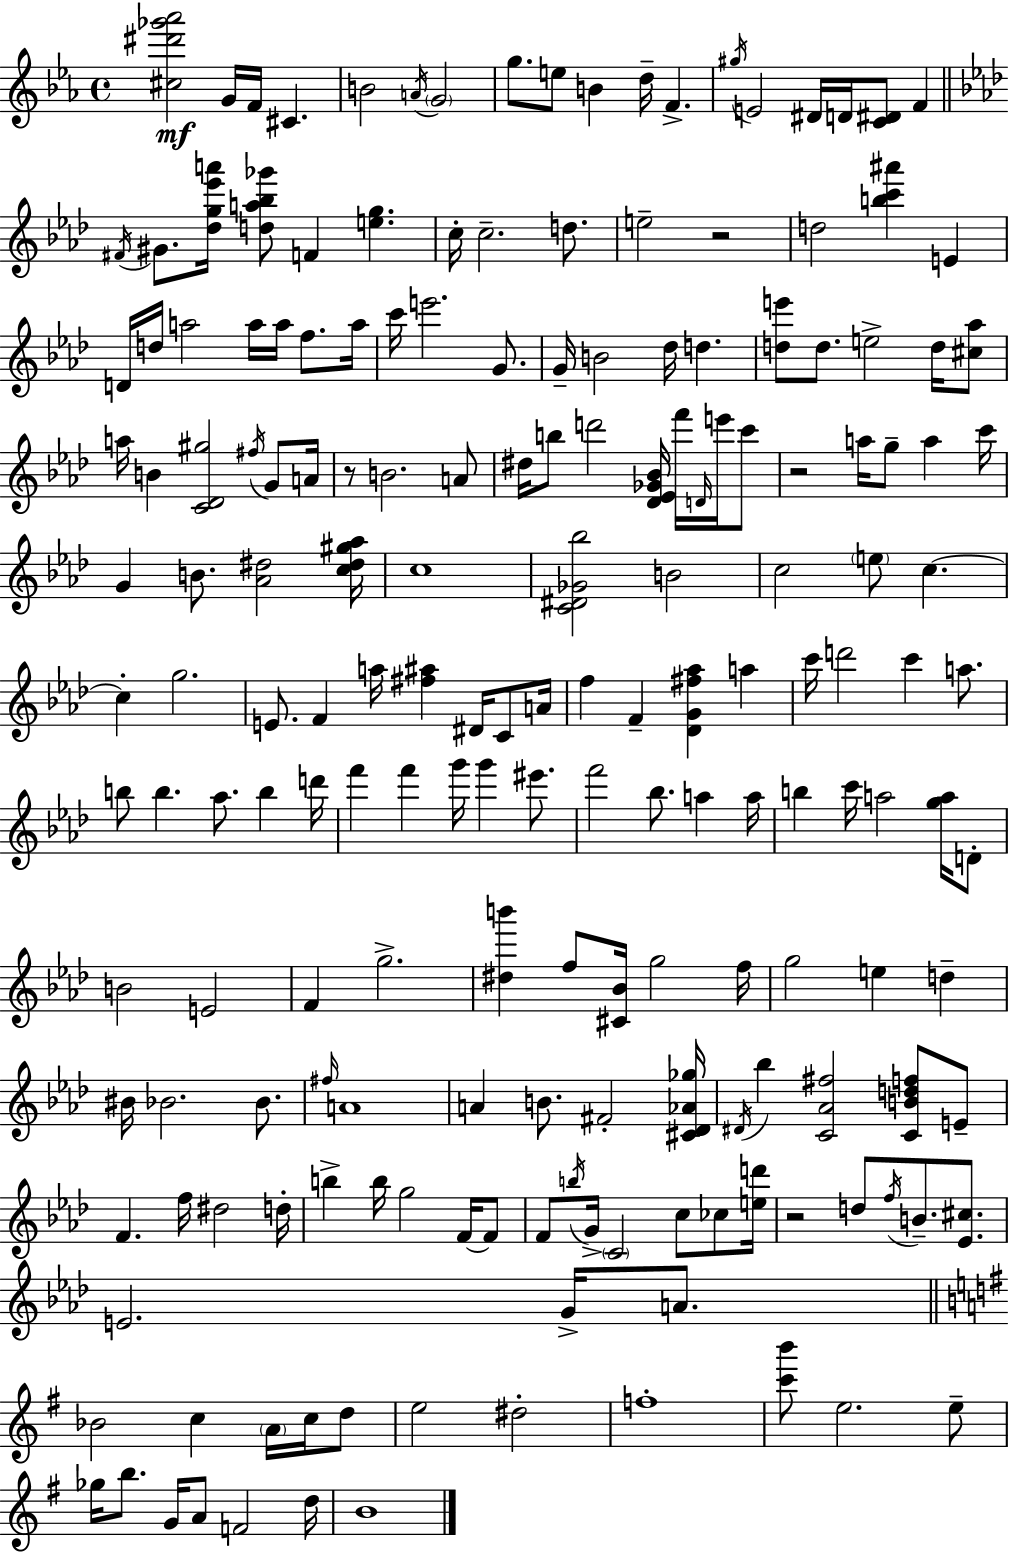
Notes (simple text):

[C#5,D#6,Gb6,Ab6]/h G4/s F4/s C#4/q. B4/h {A4/s} G4/h G5/e. E5/e B4/q D5/s F4/q. {G#5/s} E4/h D#4/s D4/s [C4,D#4]/e F4/q {F#4/s} G#4/e. [Db5,G5,Eb6,A6]/s [D5,A5,Bb5,Gb6]/e F4/q [E5,G5]/q. C5/s C5/h. D5/e. E5/h R/h D5/h [B5,C6,A#6]/q E4/q D4/s D5/s A5/h A5/s A5/s F5/e. A5/s C6/s E6/h. G4/e. G4/s B4/h Db5/s D5/q. [D5,E6]/e D5/e. E5/h D5/s [C#5,Ab5]/e A5/s B4/q [C4,Db4,G#5]/h {F#5/s} G4/e A4/s R/e B4/h. A4/e D#5/s B5/e D6/h [Db4,Eb4,Gb4,Bb4]/s F6/s {D4/s} E6/s C6/e R/h A5/s G5/e A5/q C6/s G4/q B4/e. [Ab4,D#5]/h [C5,D#5,G#5,Ab5]/s C5/w [C4,D#4,Gb4,Bb5]/h B4/h C5/h E5/e C5/q. C5/q G5/h. E4/e. F4/q A5/s [F#5,A#5]/q D#4/s C4/e A4/s F5/q F4/q [Db4,G4,F#5,Ab5]/q A5/q C6/s D6/h C6/q A5/e. B5/e B5/q. Ab5/e. B5/q D6/s F6/q F6/q G6/s G6/q E#6/e. F6/h Bb5/e. A5/q A5/s B5/q C6/s A5/h [G5,A5]/s D4/e B4/h E4/h F4/q G5/h. [D#5,B6]/q F5/e [C#4,Bb4]/s G5/h F5/s G5/h E5/q D5/q B#4/s Bb4/h. Bb4/e. {F#5/s} A4/w A4/q B4/e. F#4/h [C#4,Db4,Ab4,Gb5]/s {D#4/s} Bb5/q [C4,Ab4,F#5]/h [C4,B4,D5,F5]/e E4/e F4/q. F5/s D#5/h D5/s B5/q B5/s G5/h F4/s F4/e F4/e {B5/s} G4/s C4/h C5/e Cb5/e [E5,D6]/s R/h D5/e {F5/s} B4/e. [Eb4,C#5]/e. E4/h. G4/s A4/e. Bb4/h C5/q A4/s C5/s D5/e E5/h D#5/h F5/w [C6,B6]/e E5/h. E5/e Gb5/s B5/e. G4/s A4/e F4/h D5/s B4/w